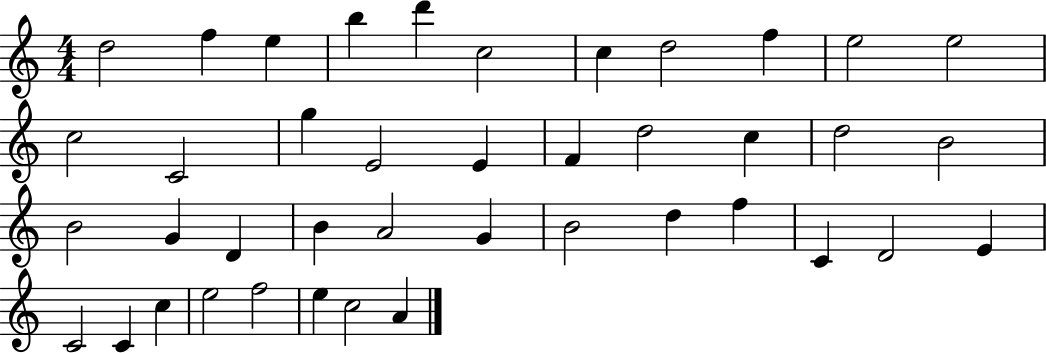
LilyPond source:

{
  \clef treble
  \numericTimeSignature
  \time 4/4
  \key c \major
  d''2 f''4 e''4 | b''4 d'''4 c''2 | c''4 d''2 f''4 | e''2 e''2 | \break c''2 c'2 | g''4 e'2 e'4 | f'4 d''2 c''4 | d''2 b'2 | \break b'2 g'4 d'4 | b'4 a'2 g'4 | b'2 d''4 f''4 | c'4 d'2 e'4 | \break c'2 c'4 c''4 | e''2 f''2 | e''4 c''2 a'4 | \bar "|."
}